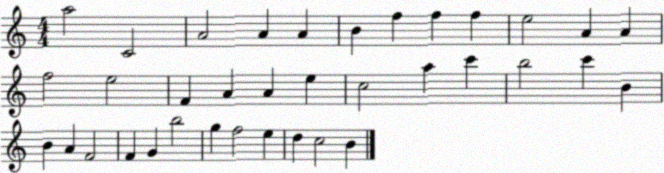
X:1
T:
M:4/4
L:1/8
K:C
a4 C4 | A4 A2 A2 | B2 f2 f2 f2 | e4 A2 A2 |
f4 e4 | F2 A2 A2 e2 | c4 a2 c'2 | b4 c'2 B2 |
B2 A2 F4 | F2 G2 b4 | g2 f4 e2 | d2 c4 B2 |]